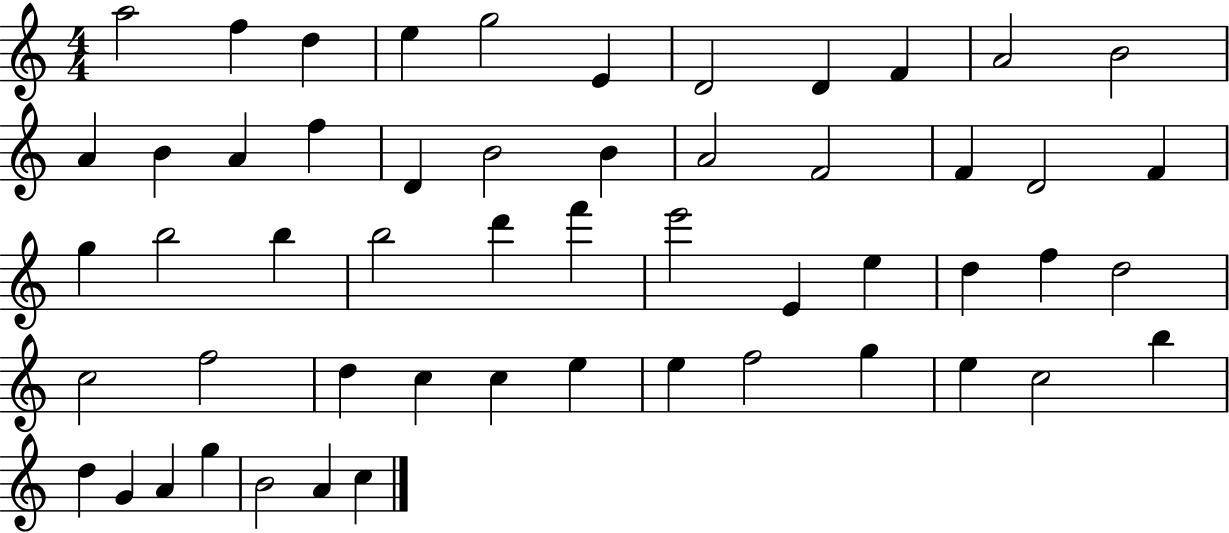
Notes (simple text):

A5/h F5/q D5/q E5/q G5/h E4/q D4/h D4/q F4/q A4/h B4/h A4/q B4/q A4/q F5/q D4/q B4/h B4/q A4/h F4/h F4/q D4/h F4/q G5/q B5/h B5/q B5/h D6/q F6/q E6/h E4/q E5/q D5/q F5/q D5/h C5/h F5/h D5/q C5/q C5/q E5/q E5/q F5/h G5/q E5/q C5/h B5/q D5/q G4/q A4/q G5/q B4/h A4/q C5/q